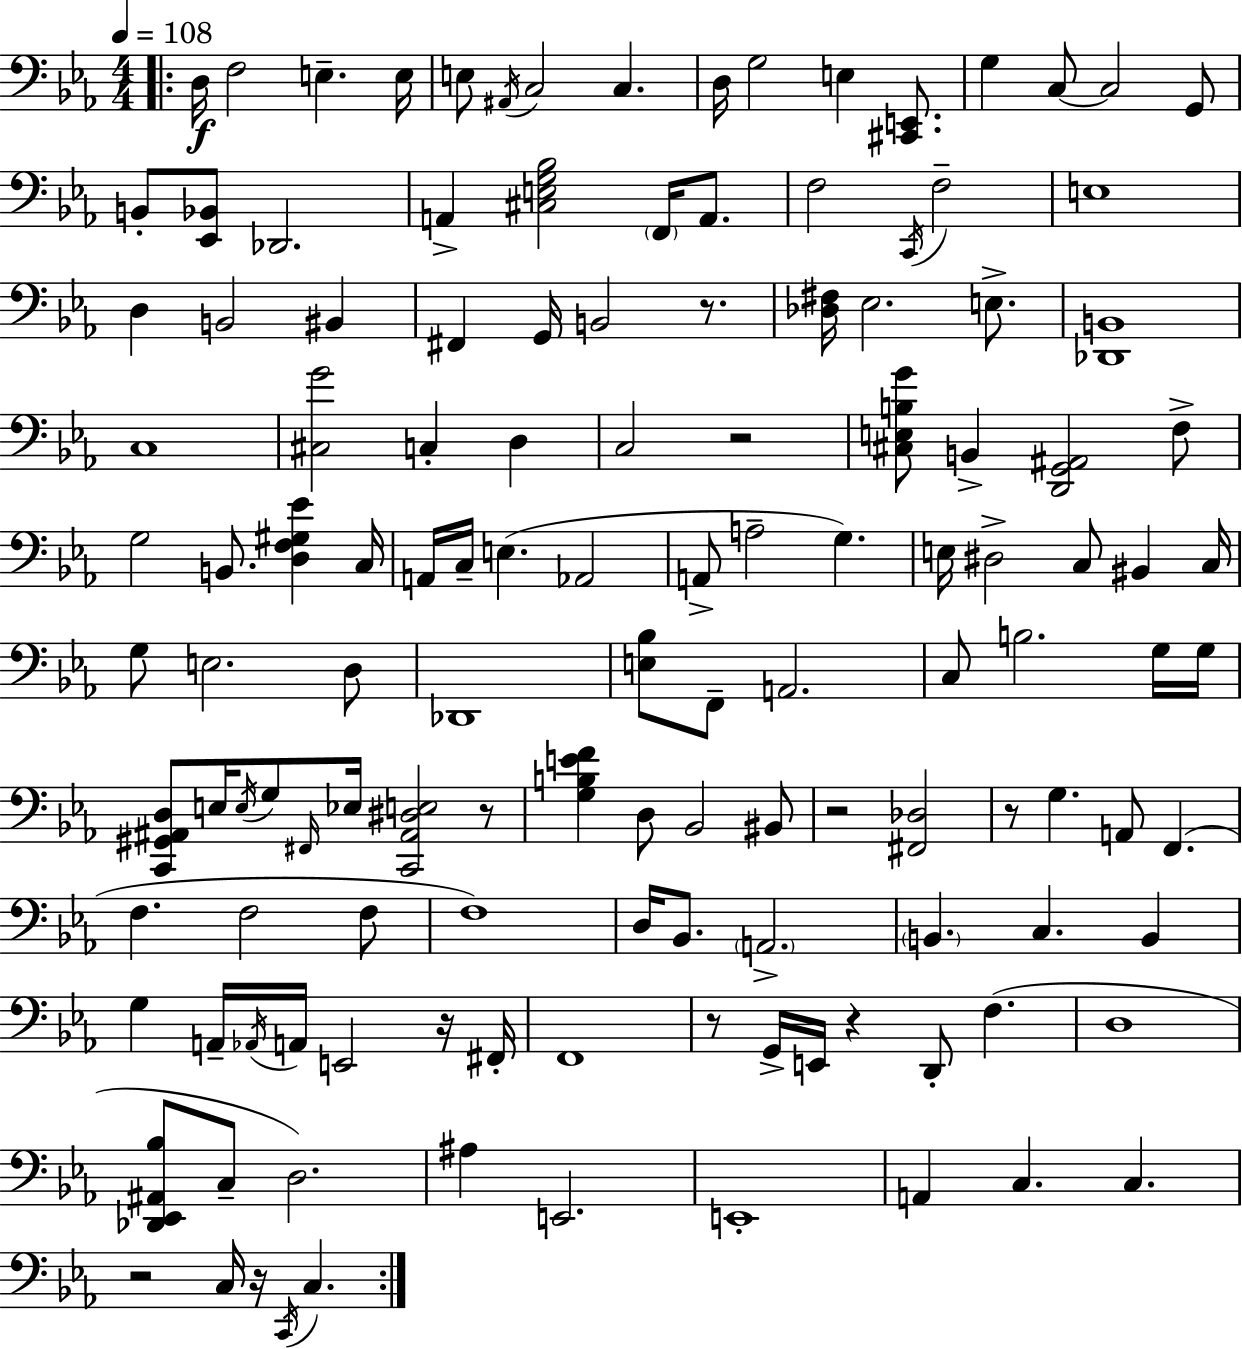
X:1
T:
M:4/4
L:1/8
Q:1/4=108
K:Eb clef=bass
|: !f!D,/2 F,4 !tenuto!=E,3 =E,/2 | =E, {/^A,,/2} C,4 C,3 | D,/2 G,4 =E,2 [^C,,=E,,]3/2 | G,2 C,- C,4 G,, |
.=B,, [E,,_B,,] _D,,6 | !accent!=A,,2 [^C,=E,G,B,]4 F,,/2 =A,,3/2 | F,4 {/C,,/2} !tenuto!F,4 | =E,8 |
D,2 =B,,4 ^B,,2 | ^F,,2 G,,/2 =B,,4 z3/2 | [_D,^F,]/2 E,6 !accent!=E,3/2 | [_D,,=B,,]8 |
C,8 | [^C,G]4 .=C,2 D,2 | C,4 z4 | [^C,=E,=B,G] !accent!=B,,2 [D,,G,,^A,,]4 !accent!F, |
G,4 =B,,3/2 [D,F,^G,E]2 C,/2 | =A,,/2 !tenuto!C,/2 (=E,3 _A,,4 | !accent!=A,, !tenuto!=A,4 G,3) | =E,/2 !accent!^D,4 C, ^B,,2 C,/2 |
G, =E,6 D, | _D,,8 | [=E,B,] !tenuto!F,, =A,,6 | C, =B,6 G,/2 G,/2 |
[C,,^G,,^A,,D,] =E,/2 {/=E,/2} =G, {^F,,/2} _E,/2 [C,,^A,,^D,=E,]4 z | [G,=B,=EF]2 D, _B,,4 ^B,, | z4 [^F,,_D,]4 | z G,3 =A,, (F,,3 |
F,3 F,4 F, | F,8) | D,/2 B,,3/2 !accent!=A,,6 | =B,,3 C,3 =B,,2 |
G,2 !tenuto!=A,,/2 {/_A,,/2} =A,,/2 =E,,4 z/2 .^F,,/2 | F,,8 | z !accent!G,,/2 =E,,/2 z2 .D,, (F,3 | D,8 |
[_D,,E,,^A,,B,] !tenuto!C, =D,6) | ^A,2 =E,,6 | .=E,,8 | =A,,2 C,3 C,3 |
z4 C,/2 z/2 {/C,,/2} C,3 :|